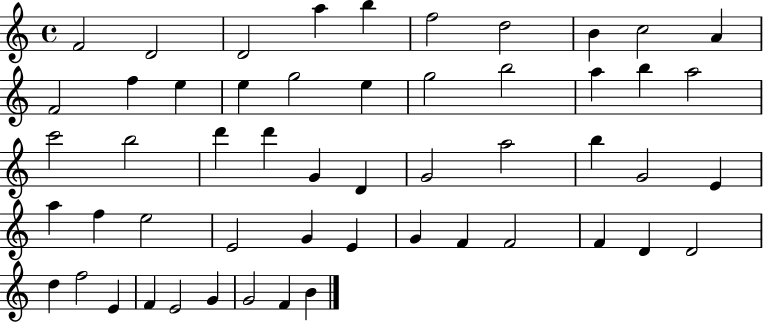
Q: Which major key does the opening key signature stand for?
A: C major